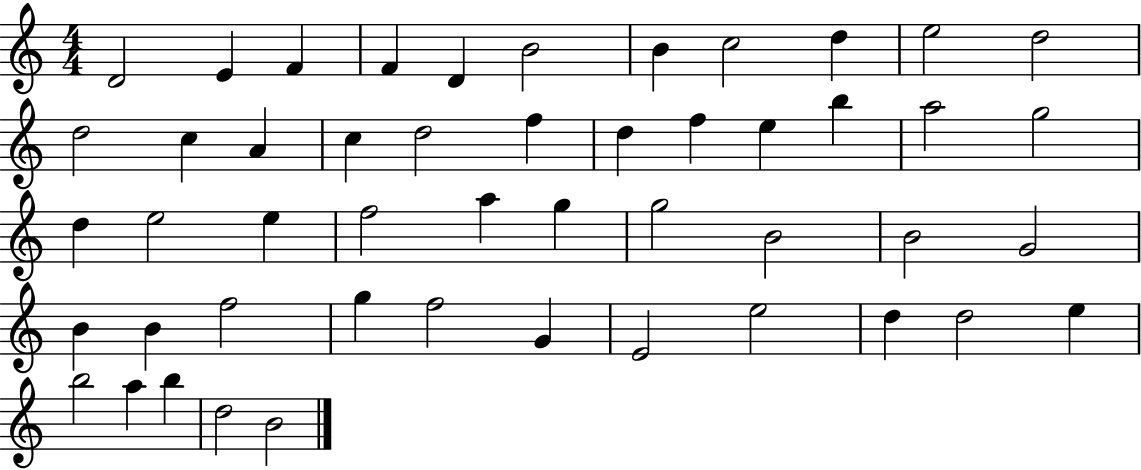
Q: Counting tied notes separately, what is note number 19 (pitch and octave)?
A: F5